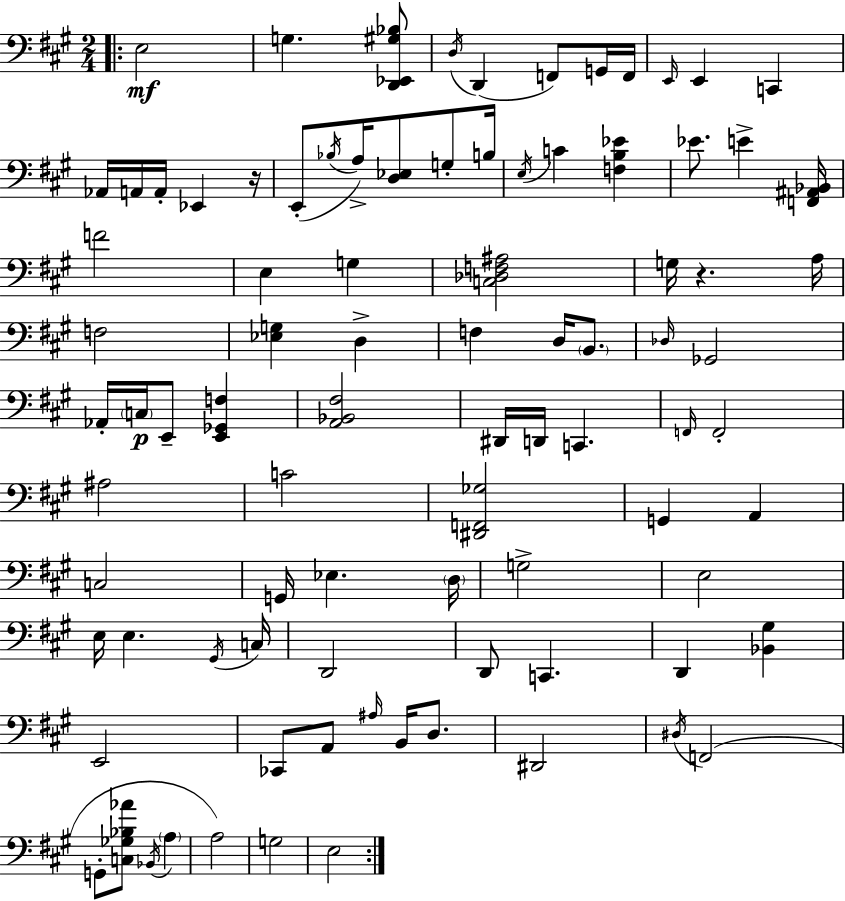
E3/h G3/q. [D2,Eb2,G#3,Bb3]/e {D3/s} D2/q F2/e G2/s F2/s {E2/s} E2/q C2/q Ab2/s A2/s A2/s Eb2/q R/s E2/e {Bb3/s} A3/s [D3,Eb3]/e G3/e B3/s {E3/s} C4/q [F3,B3,Eb4]/q Eb4/e. E4/q [F2,A#2,Bb2]/s F4/h E3/q G3/q [C3,Db3,F3,A#3]/h G3/s R/q. A3/s F3/h [Eb3,G3]/q D3/q F3/q D3/s B2/e. {Db3/s} Gb2/h Ab2/s C3/s E2/e [E2,Gb2,F3]/q [A2,Bb2,F#3]/h D#2/s D2/s C2/q. {F2/s} F2/h A#3/h C4/h [D#2,F2,Gb3]/h G2/q A2/q C3/h G2/s Eb3/q. D3/s G3/h E3/h E3/s E3/q. {G#2/s} C3/s D2/h D2/e C2/q. D2/q [Bb2,G#3]/q E2/h Cb2/e A2/e {A#3/s} B2/s D3/e. D#2/h {D#3/s} F2/h G2/e [C3,Gb3,Bb3,Ab4]/e {Bb2/s} A3/q A3/h G3/h E3/h